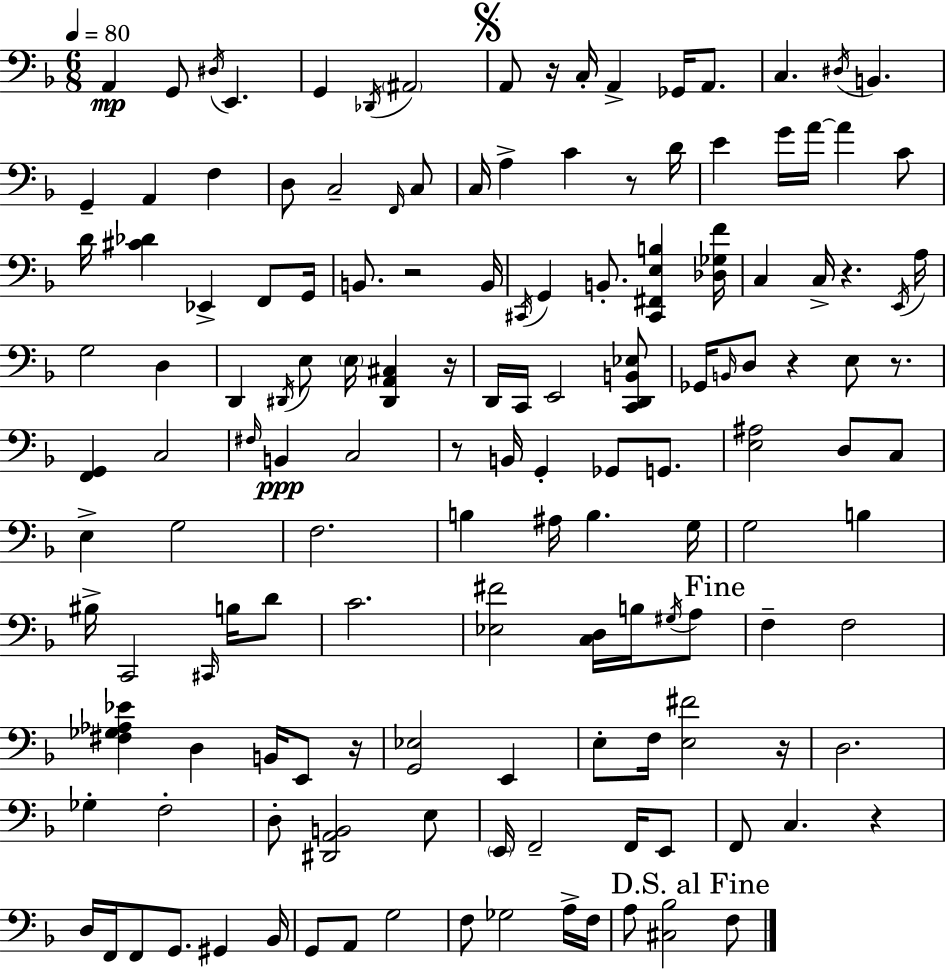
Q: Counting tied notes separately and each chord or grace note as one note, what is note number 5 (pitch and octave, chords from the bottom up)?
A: G2